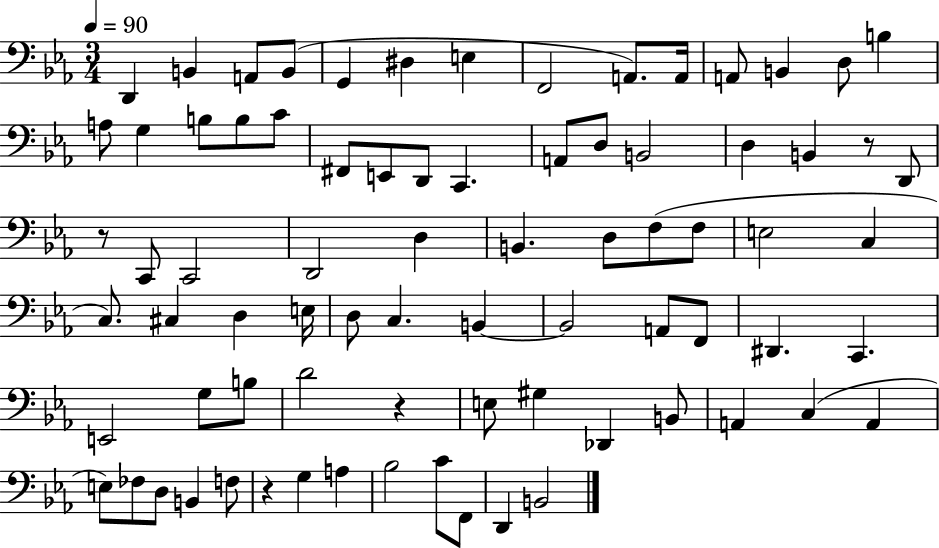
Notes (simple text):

D2/q B2/q A2/e B2/e G2/q D#3/q E3/q F2/h A2/e. A2/s A2/e B2/q D3/e B3/q A3/e G3/q B3/e B3/e C4/e F#2/e E2/e D2/e C2/q. A2/e D3/e B2/h D3/q B2/q R/e D2/e R/e C2/e C2/h D2/h D3/q B2/q. D3/e F3/e F3/e E3/h C3/q C3/e. C#3/q D3/q E3/s D3/e C3/q. B2/q B2/h A2/e F2/e D#2/q. C2/q. E2/h G3/e B3/e D4/h R/q E3/e G#3/q Db2/q B2/e A2/q C3/q A2/q E3/e Fb3/e D3/e B2/q F3/e R/q G3/q A3/q Bb3/h C4/e F2/e D2/q B2/h